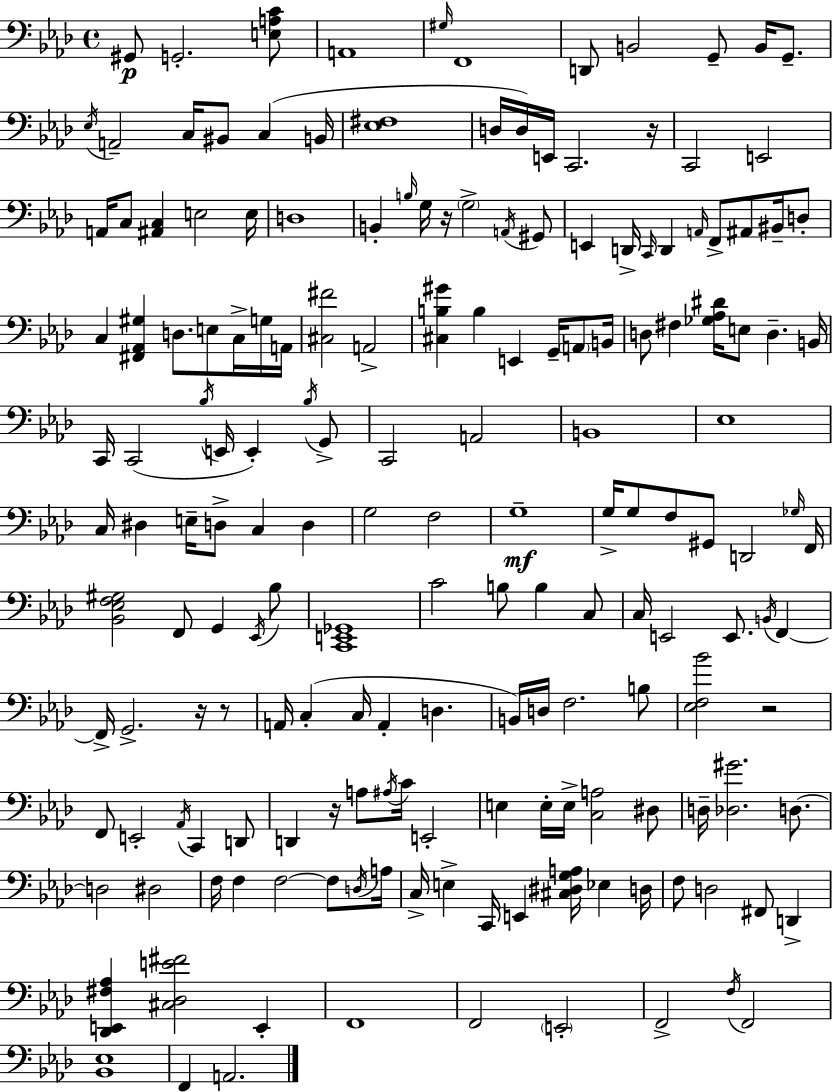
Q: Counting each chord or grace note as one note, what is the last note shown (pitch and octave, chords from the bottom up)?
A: A2